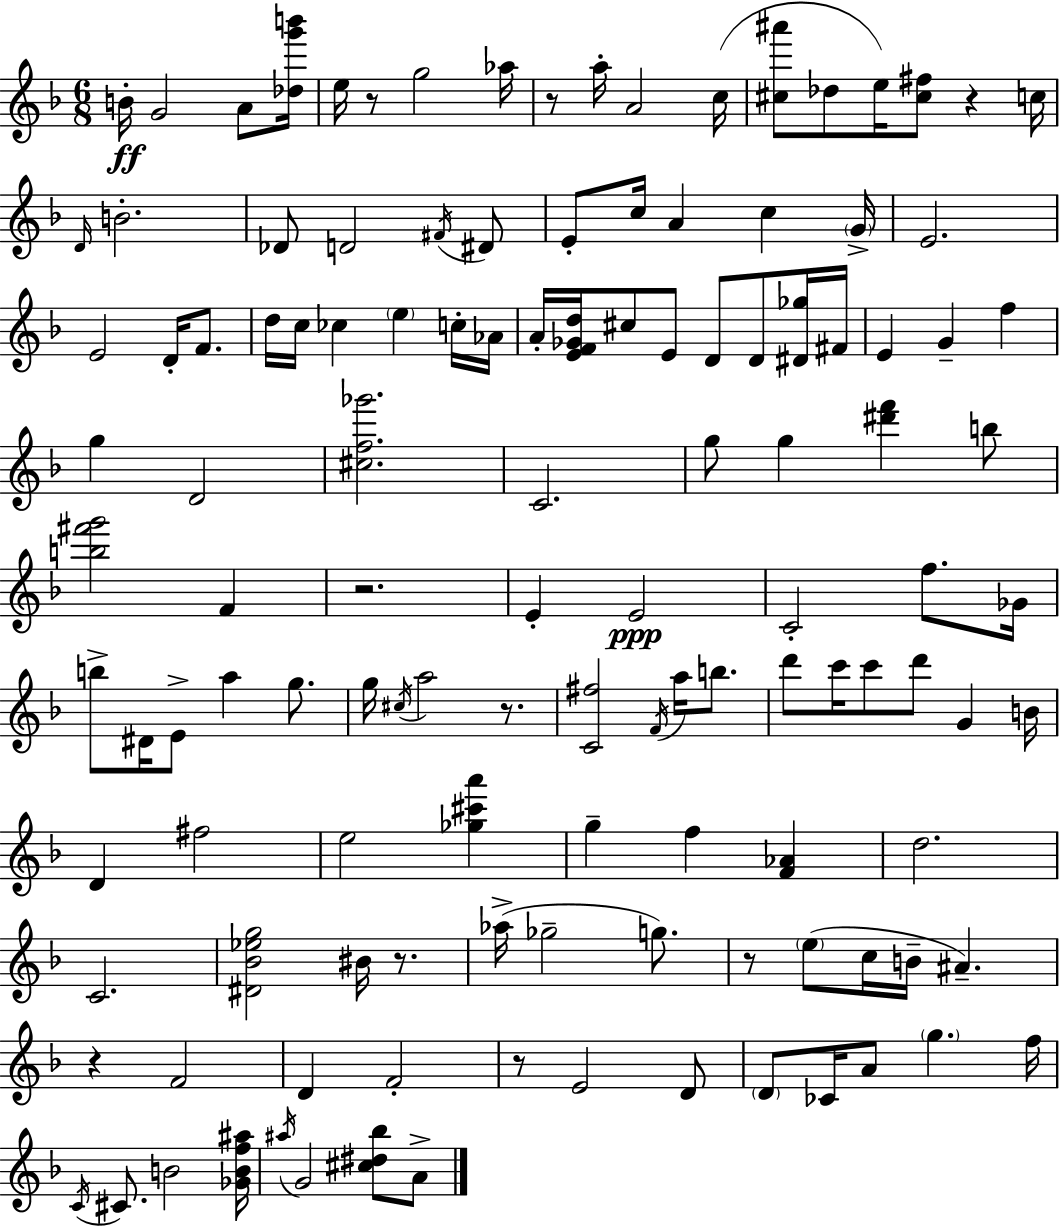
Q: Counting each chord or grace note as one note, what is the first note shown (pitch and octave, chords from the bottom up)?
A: B4